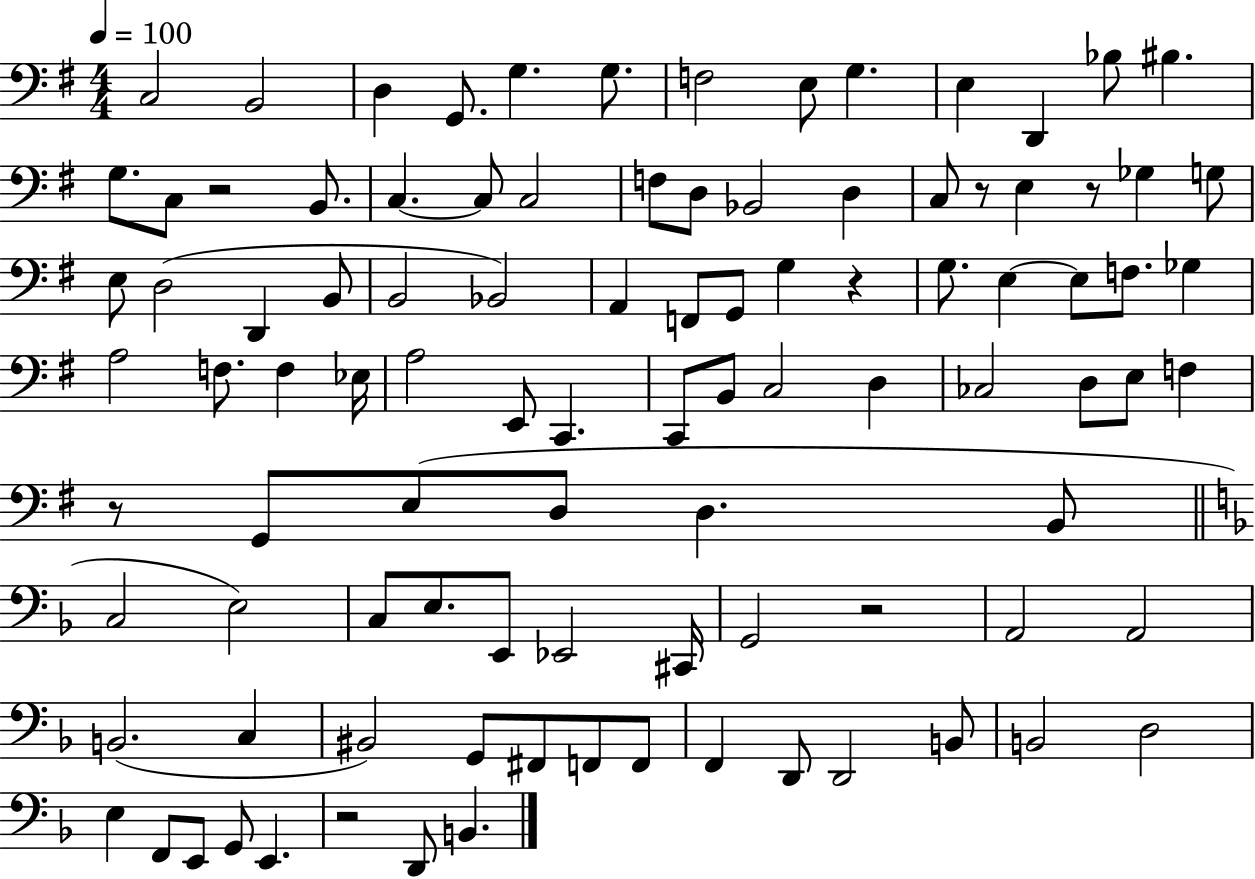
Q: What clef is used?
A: bass